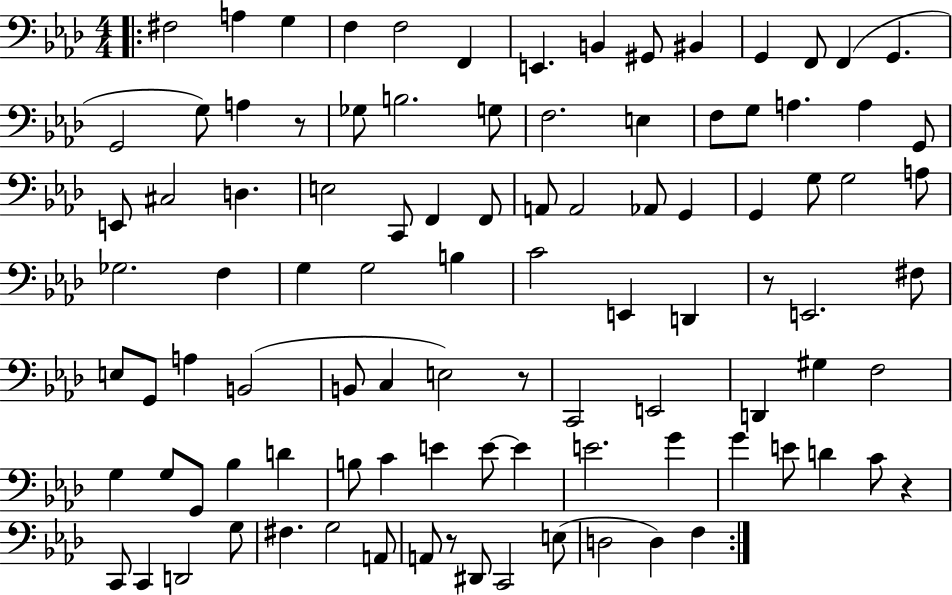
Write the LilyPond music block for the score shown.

{
  \clef bass
  \numericTimeSignature
  \time 4/4
  \key aes \major
  \repeat volta 2 { \bar ".|:" fis2 a4 g4 | f4 f2 f,4 | e,4. b,4 gis,8 bis,4 | g,4 f,8 f,4( g,4. | \break g,2 g8) a4 r8 | ges8 b2. g8 | f2. e4 | f8 g8 a4. a4 g,8 | \break e,8 cis2 d4. | e2 c,8 f,4 f,8 | a,8 a,2 aes,8 g,4 | g,4 g8 g2 a8 | \break ges2. f4 | g4 g2 b4 | c'2 e,4 d,4 | r8 e,2. fis8 | \break e8 g,8 a4 b,2( | b,8 c4 e2) r8 | c,2 e,2 | d,4 gis4 f2 | \break g4 g8 g,8 bes4 d'4 | b8 c'4 e'4 e'8~ e'4 | e'2. g'4 | g'4 e'8 d'4 c'8 r4 | \break c,8 c,4 d,2 g8 | fis4. g2 a,8 | a,8 r8 dis,8 c,2 e8( | d2 d4) f4 | \break }
}